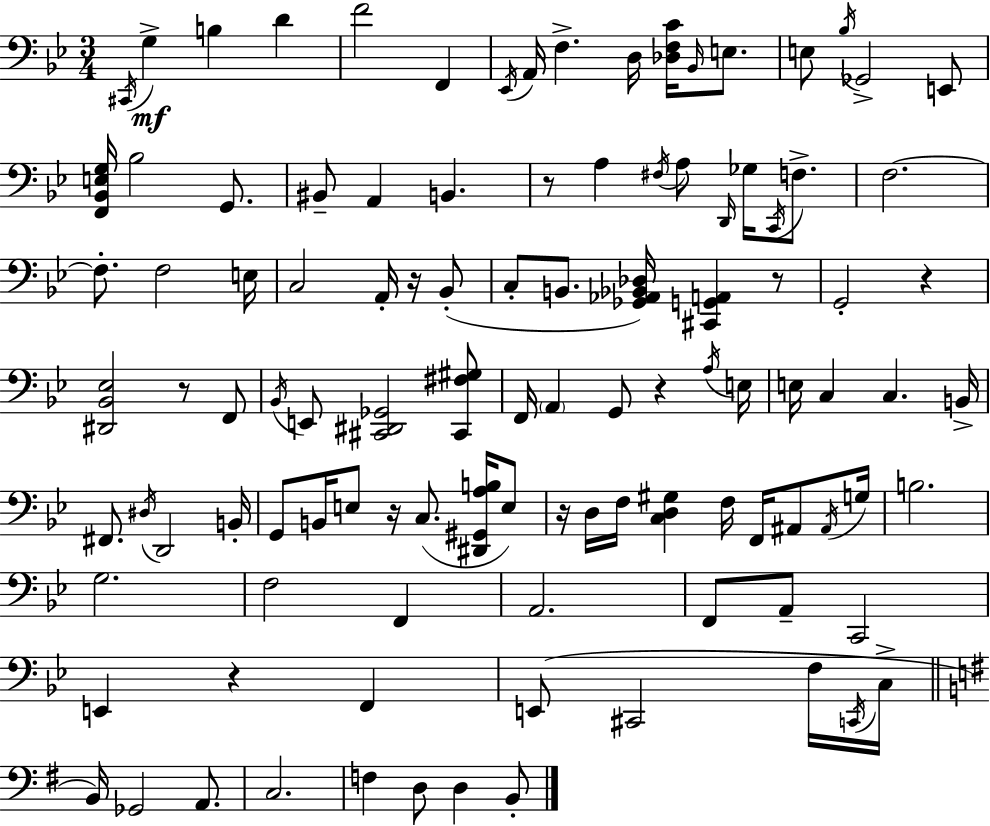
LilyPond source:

{
  \clef bass
  \numericTimeSignature
  \time 3/4
  \key g \minor
  \acciaccatura { cis,16 }\mf g4-> b4 d'4 | f'2 f,4 | \acciaccatura { ees,16 } a,16 f4.-> d16 <des f c'>16 \grace { bes,16 } e8. | e8 \acciaccatura { bes16 } ges,2-> e,8 | \break <f, bes, e g>16 bes2 g,8. | bis,8-- a,4 b,4. | r8 a4 \acciaccatura { fis16 } a8 \grace { d,16 } ges16 \acciaccatura { c,16 } f8.-> | f2.~ | \break f8.-. f2 e16 | c2 a,16-. r16 bes,8-.( | c8-. b,8. <ges, aes, bes, des>16) <cis, g, a,>4 r8 | g,2-. r4 | \break <dis, bes, ees>2 r8 f,8 | \acciaccatura { bes,16 } e,8 <cis, dis, ges,>2 <cis, fis gis>8 | f,16 \parenthesize a,4 g,8 r4 \acciaccatura { a16 } e16 | e16 c4 c4. b,16-> | \break fis,8. \acciaccatura { dis16 } d,2 b,16-. | g,8 b,16 e8 r16 c8.( <dis, gis, a b>16 e8) | r16 d16 f16 <c d gis>4 f16 f,16 ais,8 \acciaccatura { ais,16 } g16 | b2. | \break g2. | f2 f,4 | a,2. | f,8 a,8-- c,2 | \break e,4 r4 f,4 | e,8( cis,2 f16 \acciaccatura { c,16 } c16-> | \bar "||" \break \key e \minor b,16) ges,2 a,8. | c2. | f4 d8 d4 b,8-. | \bar "|."
}